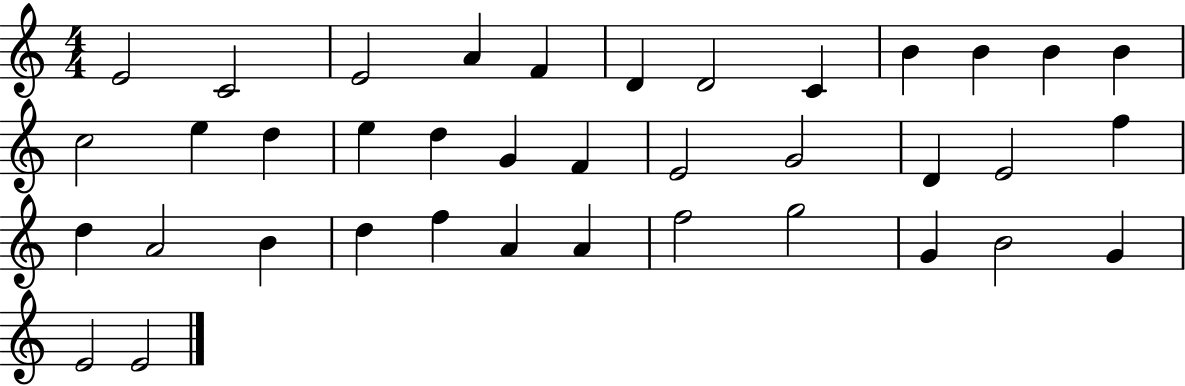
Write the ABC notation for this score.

X:1
T:
M:4/4
L:1/8
K:C
E4 C4 | E4 A2 F2 | D2 D4 C2 | B2 B2 B2 B2 |
c4 e2 d2 | e2 d2 G2 F2 | E4 G4 | D2 E4 f2 |
d2 A4 B2 | d2 f2 A2 A2 | f4 g4 | G2 B4 G2 |
E4 E4 |]